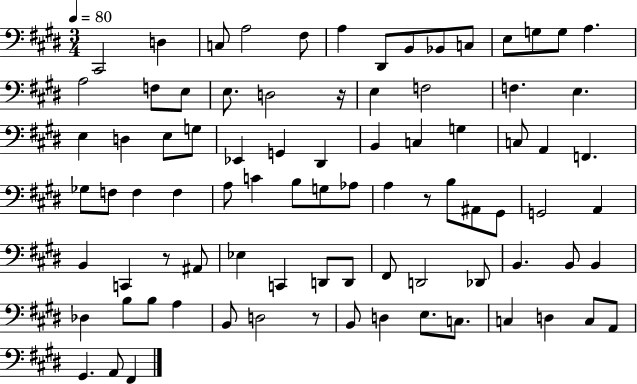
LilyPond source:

{
  \clef bass
  \numericTimeSignature
  \time 3/4
  \key e \major
  \tempo 4 = 80
  cis,2 d4 | c8 a2 fis8 | a4 dis,8 b,8 bes,8 c8 | e8 g8 g8 a4. | \break a2 f8 e8 | e8. d2 r16 | e4 f2 | f4. e4. | \break e4 d4 e8 g8 | ees,4 g,4 dis,4 | b,4 c4 g4 | c8 a,4 f,4. | \break ges8 f8 f4 f4 | a8 c'4 b8 g8 aes8 | a4 r8 b8 ais,8 gis,8 | g,2 a,4 | \break b,4 c,4 r8 ais,8 | ees4 c,4 d,8 d,8 | fis,8 d,2 des,8 | b,4. b,8 b,4 | \break des4 b8 b8 a4 | b,8 d2 r8 | b,8 d4 e8. c8. | c4 d4 c8 a,8 | \break gis,4. a,8 fis,4 | \bar "|."
}